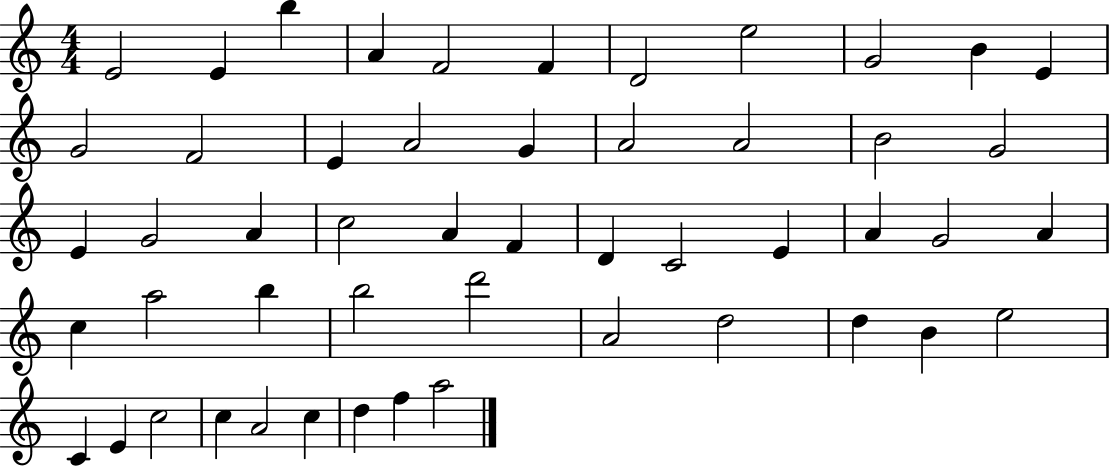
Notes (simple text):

E4/h E4/q B5/q A4/q F4/h F4/q D4/h E5/h G4/h B4/q E4/q G4/h F4/h E4/q A4/h G4/q A4/h A4/h B4/h G4/h E4/q G4/h A4/q C5/h A4/q F4/q D4/q C4/h E4/q A4/q G4/h A4/q C5/q A5/h B5/q B5/h D6/h A4/h D5/h D5/q B4/q E5/h C4/q E4/q C5/h C5/q A4/h C5/q D5/q F5/q A5/h